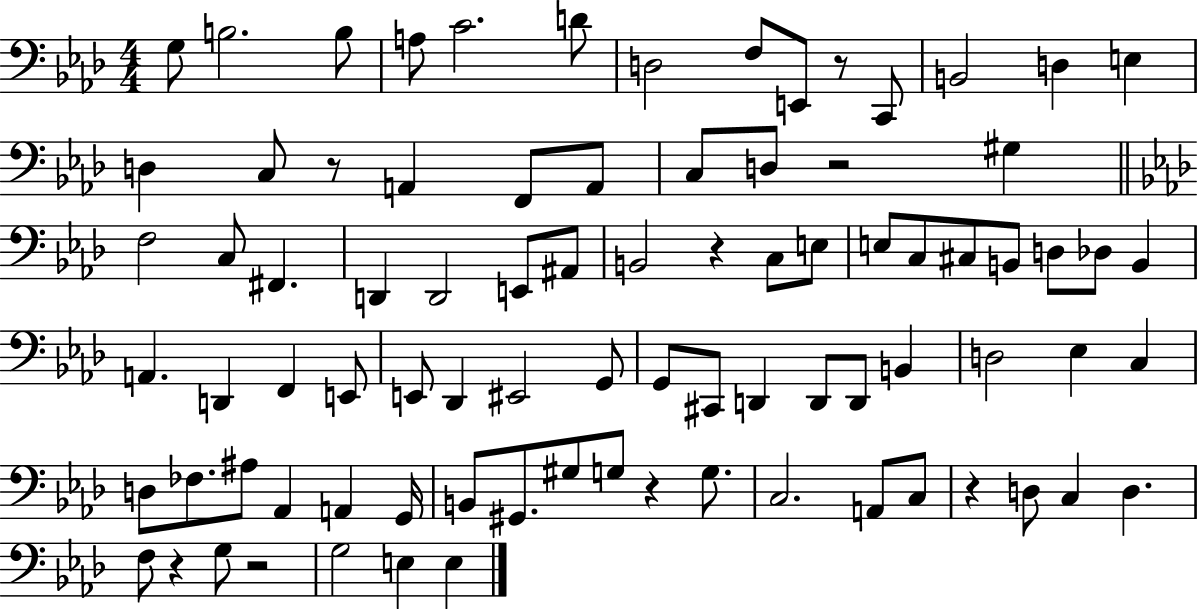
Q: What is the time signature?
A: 4/4